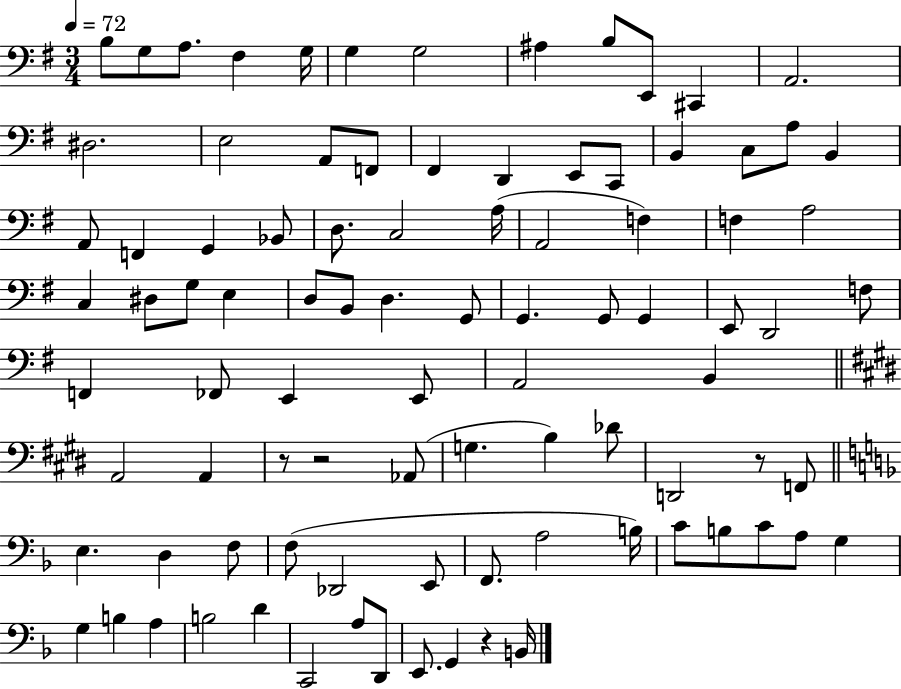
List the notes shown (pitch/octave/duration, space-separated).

B3/e G3/e A3/e. F#3/q G3/s G3/q G3/h A#3/q B3/e E2/e C#2/q A2/h. D#3/h. E3/h A2/e F2/e F#2/q D2/q E2/e C2/e B2/q C3/e A3/e B2/q A2/e F2/q G2/q Bb2/e D3/e. C3/h A3/s A2/h F3/q F3/q A3/h C3/q D#3/e G3/e E3/q D3/e B2/e D3/q. G2/e G2/q. G2/e G2/q E2/e D2/h F3/e F2/q Fb2/e E2/q E2/e A2/h B2/q A2/h A2/q R/e R/h Ab2/e G3/q. B3/q Db4/e D2/h R/e F2/e E3/q. D3/q F3/e F3/e Db2/h E2/e F2/e. A3/h B3/s C4/e B3/e C4/e A3/e G3/q G3/q B3/q A3/q B3/h D4/q C2/h A3/e D2/e E2/e. G2/q R/q B2/s